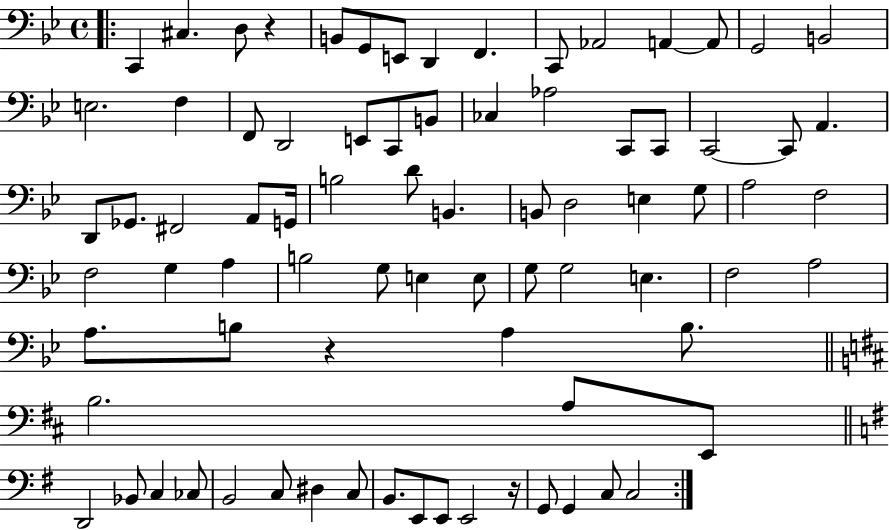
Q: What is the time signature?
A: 4/4